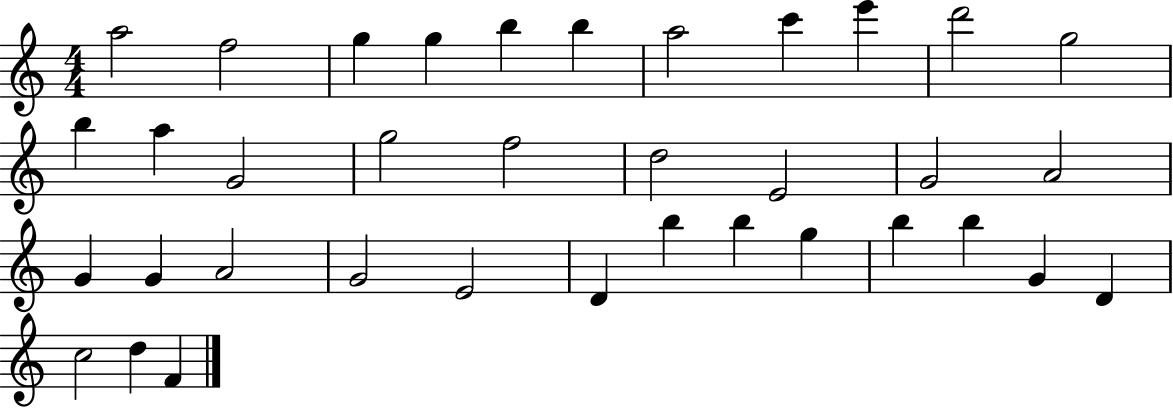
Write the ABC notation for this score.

X:1
T:
M:4/4
L:1/8
K:C
a4 f4 | g2 g2 b2 b2 | a4 c'2 e'2 | d'4 g4 |
b2 a2 G4 | g4 f4 | d4 E4 | G4 A4 |
G2 G2 A4 | G4 E4 | D2 b2 b2 g2 | b2 b2 G2 D2 |
c4 d2 F2 |]